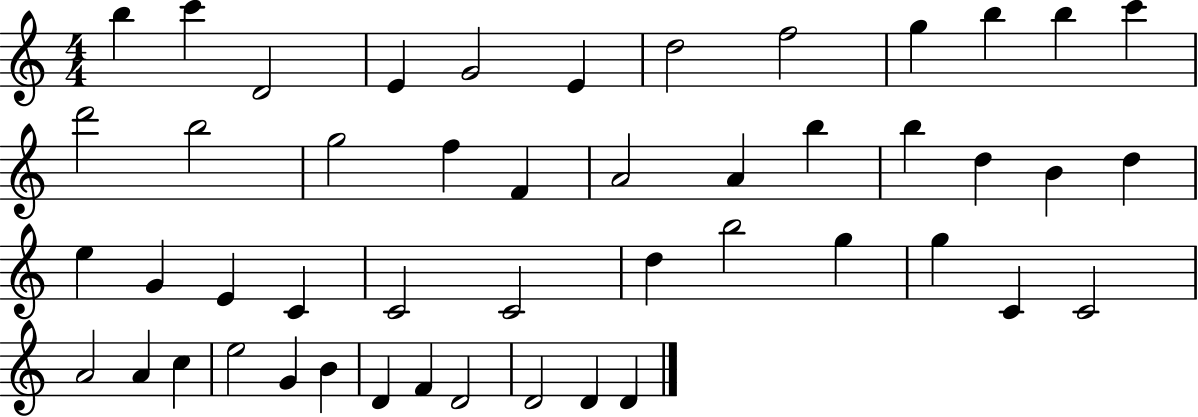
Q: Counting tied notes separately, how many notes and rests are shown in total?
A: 48